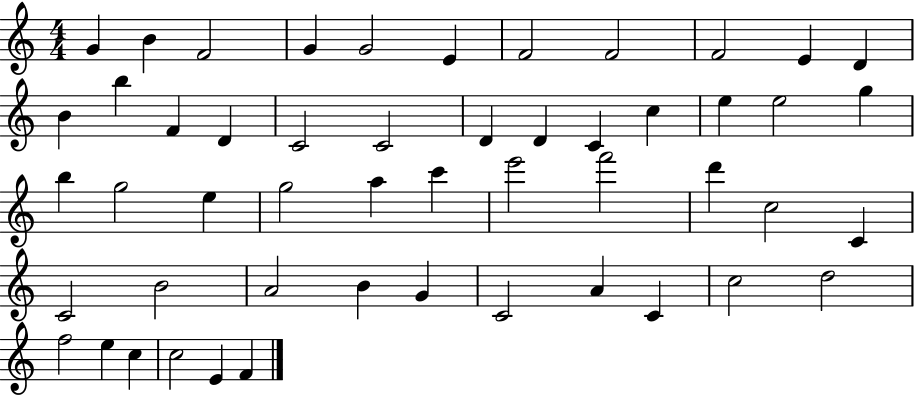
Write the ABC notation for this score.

X:1
T:
M:4/4
L:1/8
K:C
G2 B2 F4 | G2 G4 E2 | F4 F4 | F4 E2 D2 |
B2 b2 F2 D2 | C4 C4 | D2 D2 C2 c2 | e2 e4 g2 |
b2 g4 e2 | g4 a2 c'2 | e'4 f'4 | d'2 c4 C2 |
C4 B4 | A4 B2 G2 | C4 A2 C2 | c4 d4 |
f4 e2 c2 | c4 E2 F2 |]